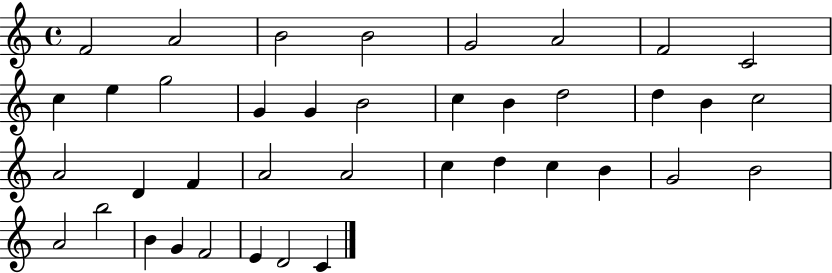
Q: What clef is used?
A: treble